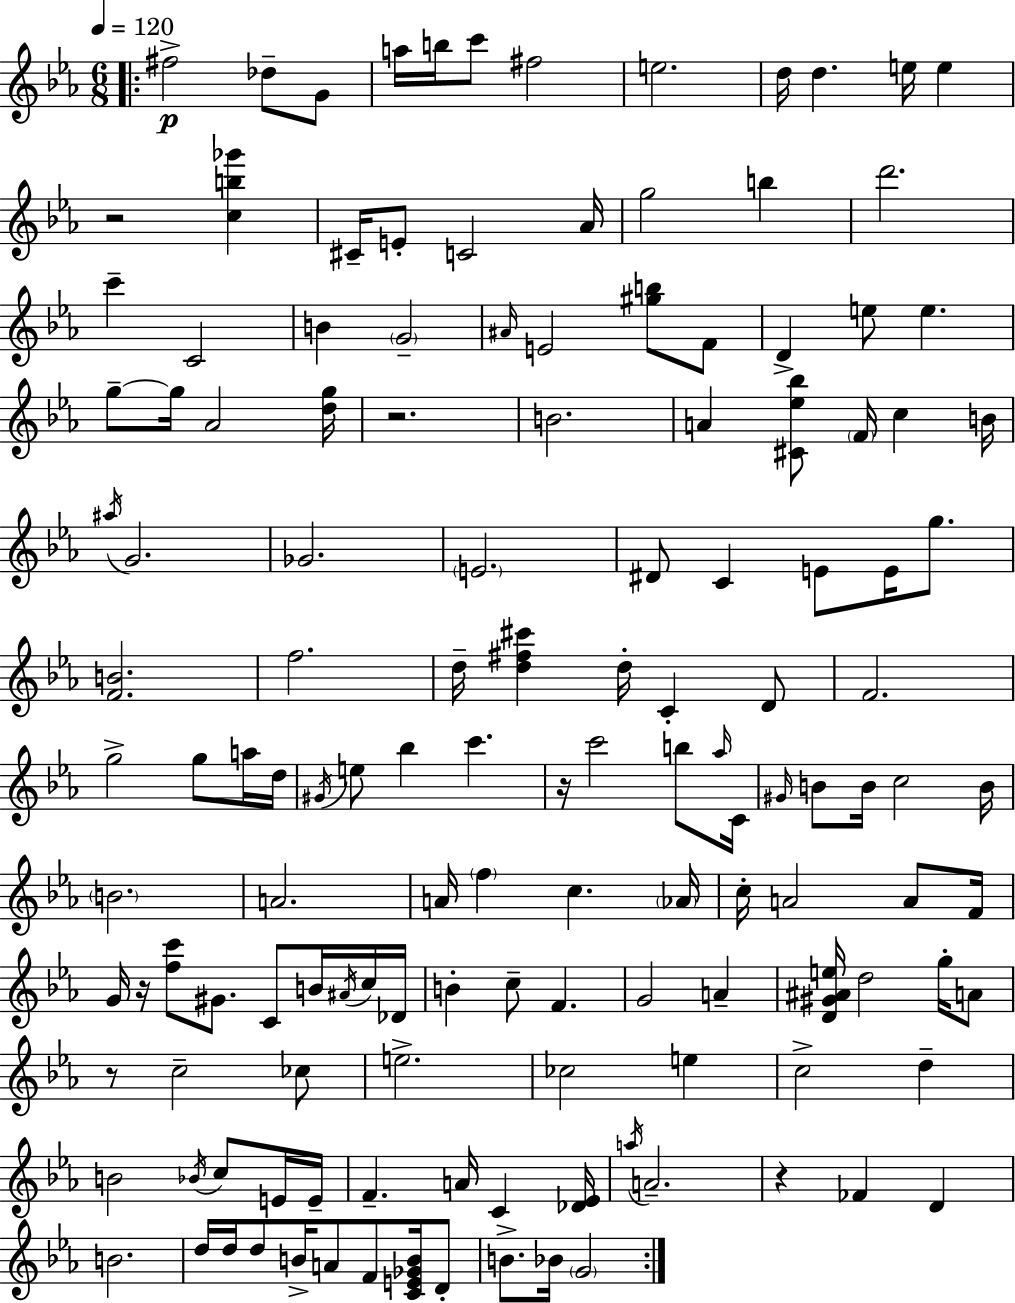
{
  \clef treble
  \numericTimeSignature
  \time 6/8
  \key c \minor
  \tempo 4 = 120
  \repeat volta 2 { \bar ".|:" fis''2->\p des''8-- g'8 | a''16 b''16 c'''8 fis''2 | e''2. | d''16 d''4. e''16 e''4 | \break r2 <c'' b'' ges'''>4 | cis'16-- e'8-. c'2 aes'16 | g''2 b''4 | d'''2. | \break c'''4-- c'2 | b'4 \parenthesize g'2-- | \grace { ais'16 } e'2 <gis'' b''>8 f'8 | d'4-> e''8 e''4. | \break g''8--~ g''16 aes'2 <d'' g''>16 | r2. | b'2. | a'4 <cis' ees'' bes''>8 \parenthesize f'16 c''4 b'16 | \break \acciaccatura { ais''16 } g'2. | ges'2. | \parenthesize e'2. | dis'8 c'4 e'8 e'16 g''8. | \break <f' b'>2. | f''2. | d''16-- <d'' fis'' cis'''>4 d''16-. c'4-. d'8 | f'2. | \break g''2-> g''8 a''16 d''16 | \acciaccatura { gis'16 } e''8 bes''4 c'''4. | r16 c'''2 b''8 \grace { aes''16 } c'16 | \grace { gis'16 } b'8 b'16 c''2 b'16 | \break \parenthesize b'2. | a'2. | a'16 \parenthesize f''4 c''4. \parenthesize aes'16 | c''16-. a'2 a'8 f'16 | \break g'16 r16 <f'' c'''>8 gis'8. c'8 b'16 \acciaccatura { ais'16 } c''16 des'16 | b'4-. c''8-- f'4. | g'2 a'4-- | <d' gis' ais' e''>16 d''2 g''16-. a'8 | \break r8 c''2-- ces''8 | e''2.-> | ces''2 e''4 | c''2-> d''4-- | \break b'2 \acciaccatura { bes'16 } c''8 e'16 e'16-- | f'4.-- a'16 c'4 <des' ees'>16 | \acciaccatura { a''16 } a'2.-- | r4 fes'4 d'4 | \break b'2. | d''16 d''16 d''8 b'16-> a'8 f'8 <c' e' ges' b'>16 d'8-. | b'8.-> bes'16 \parenthesize g'2 | }
}